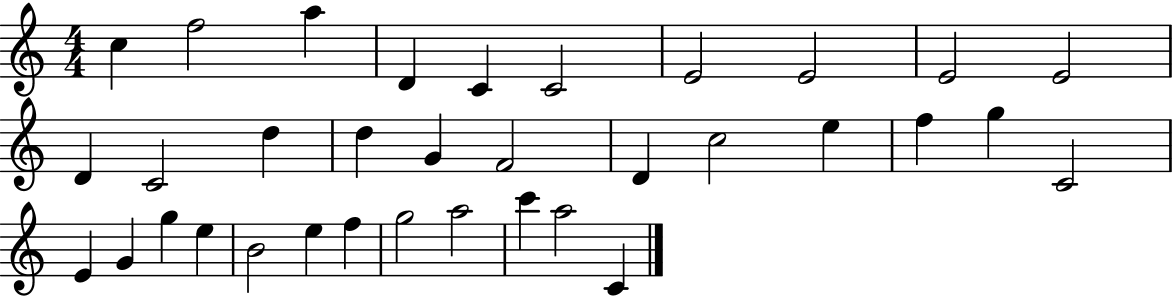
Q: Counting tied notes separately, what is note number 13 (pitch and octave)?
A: D5